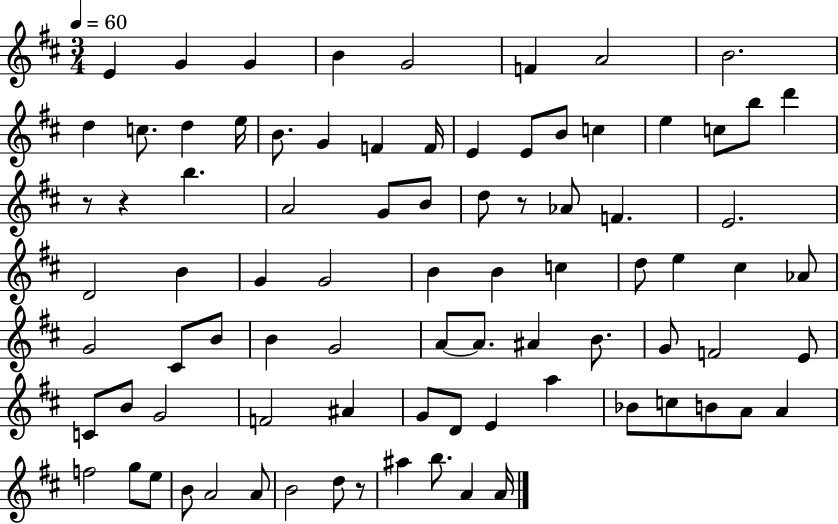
{
  \clef treble
  \numericTimeSignature
  \time 3/4
  \key d \major
  \tempo 4 = 60
  e'4 g'4 g'4 | b'4 g'2 | f'4 a'2 | b'2. | \break d''4 c''8. d''4 e''16 | b'8. g'4 f'4 f'16 | e'4 e'8 b'8 c''4 | e''4 c''8 b''8 d'''4 | \break r8 r4 b''4. | a'2 g'8 b'8 | d''8 r8 aes'8 f'4. | e'2. | \break d'2 b'4 | g'4 g'2 | b'4 b'4 c''4 | d''8 e''4 cis''4 aes'8 | \break g'2 cis'8 b'8 | b'4 g'2 | a'8~ a'8. ais'4 b'8. | g'8 f'2 e'8 | \break c'8 b'8 g'2 | f'2 ais'4 | g'8 d'8 e'4 a''4 | bes'8 c''8 b'8 a'8 a'4 | \break f''2 g''8 e''8 | b'8 a'2 a'8 | b'2 d''8 r8 | ais''4 b''8. a'4 a'16 | \break \bar "|."
}